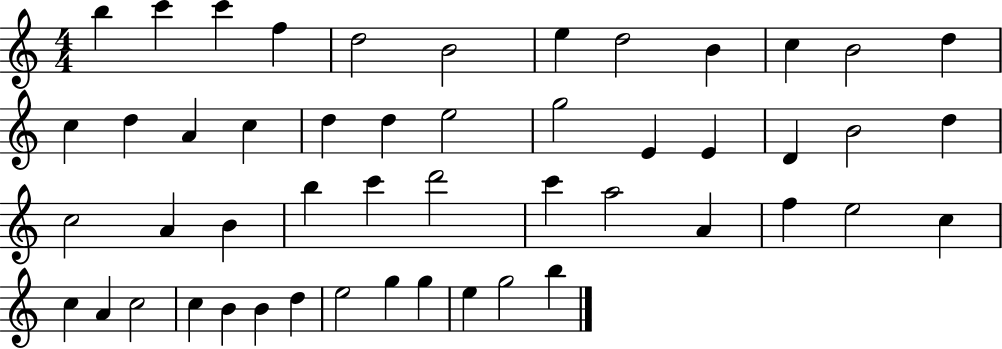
X:1
T:
M:4/4
L:1/8
K:C
b2 c'2 c'2 f2 | d4 B4 | e2 d4 B2 | c2 B4 d2 |
c2 d2 A2 c2 | d2 d2 e4 | g4 E2 E2 | D2 B4 d2 |
c4 A2 B2 | b2 c'2 d'4 | c'2 a4 A2 | f2 e4 c2 |
c2 A2 c4 | c2 B2 B2 d2 | e4 g2 g2 | e2 g4 b2 |]